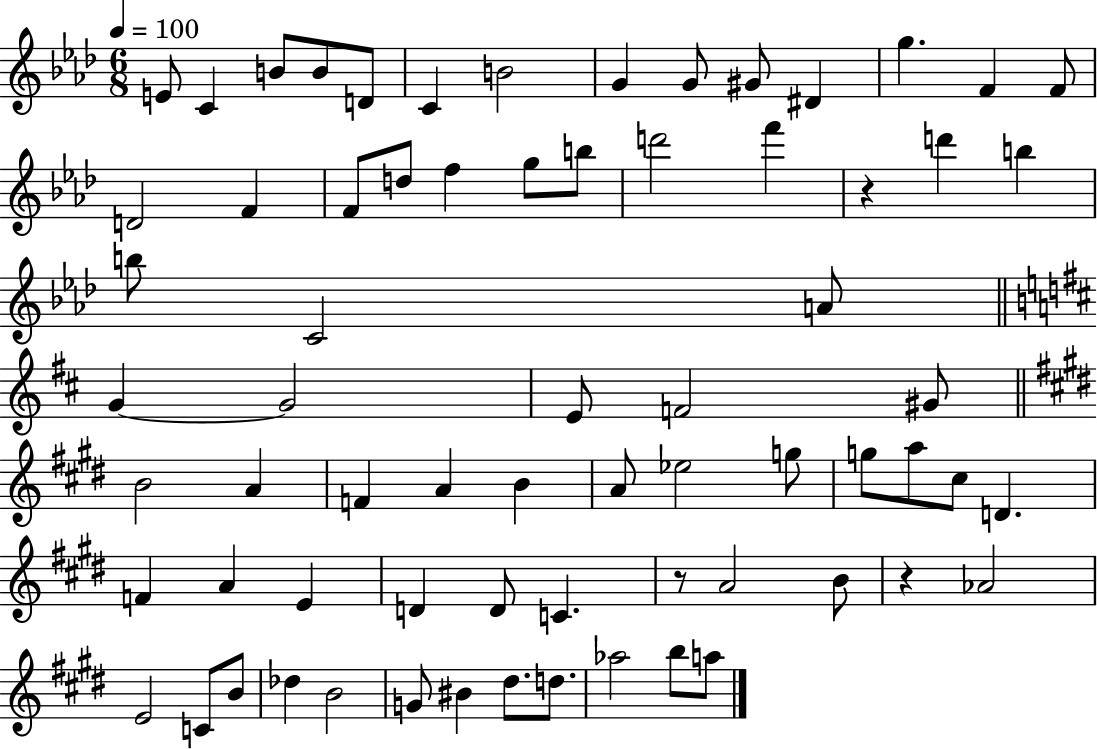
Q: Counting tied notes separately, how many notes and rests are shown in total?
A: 69